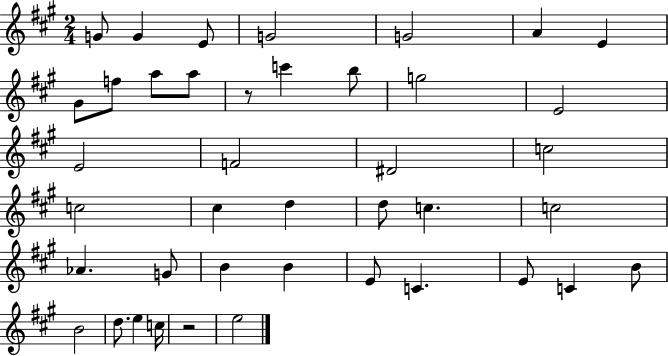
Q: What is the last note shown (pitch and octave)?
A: E5